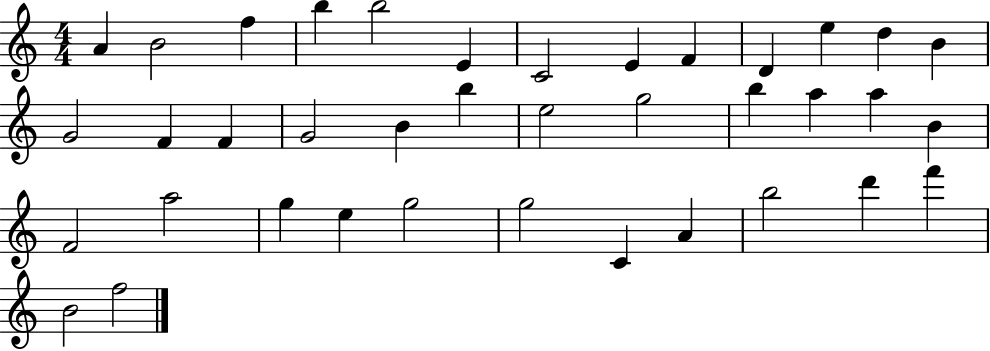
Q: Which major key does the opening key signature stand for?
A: C major